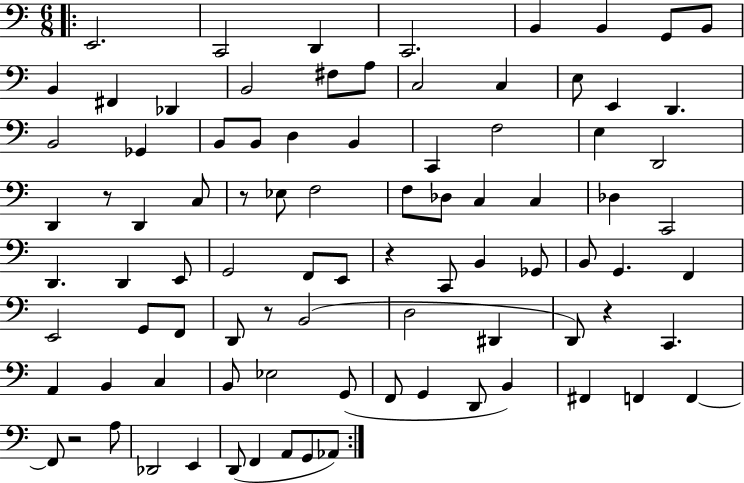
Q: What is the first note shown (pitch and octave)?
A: E2